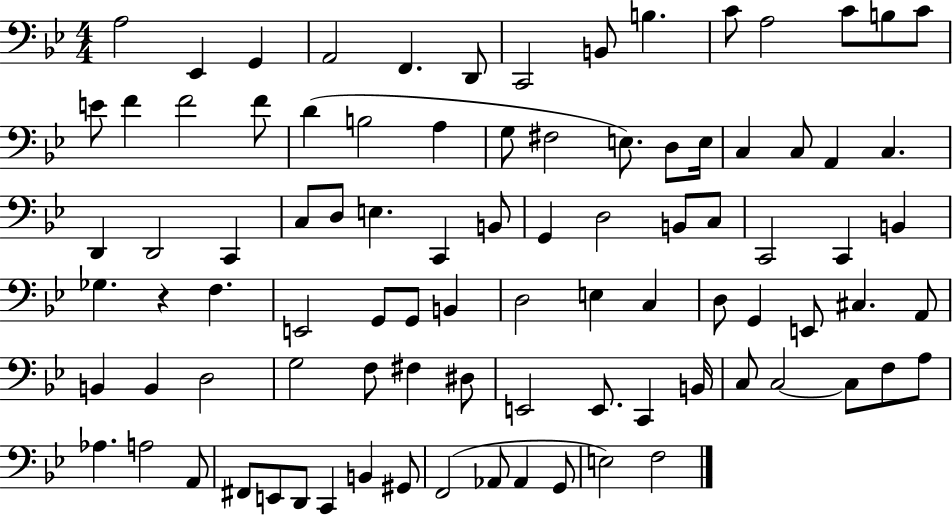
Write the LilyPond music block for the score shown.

{
  \clef bass
  \numericTimeSignature
  \time 4/4
  \key bes \major
  a2 ees,4 g,4 | a,2 f,4. d,8 | c,2 b,8 b4. | c'8 a2 c'8 b8 c'8 | \break e'8 f'4 f'2 f'8 | d'4( b2 a4 | g8 fis2 e8.) d8 e16 | c4 c8 a,4 c4. | \break d,4 d,2 c,4 | c8 d8 e4. c,4 b,8 | g,4 d2 b,8 c8 | c,2 c,4 b,4 | \break ges4. r4 f4. | e,2 g,8 g,8 b,4 | d2 e4 c4 | d8 g,4 e,8 cis4. a,8 | \break b,4 b,4 d2 | g2 f8 fis4 dis8 | e,2 e,8. c,4 b,16 | c8 c2~ c8 f8 a8 | \break aes4. a2 a,8 | fis,8 e,8 d,8 c,4 b,4 gis,8 | f,2( aes,8 aes,4 g,8 | e2) f2 | \break \bar "|."
}